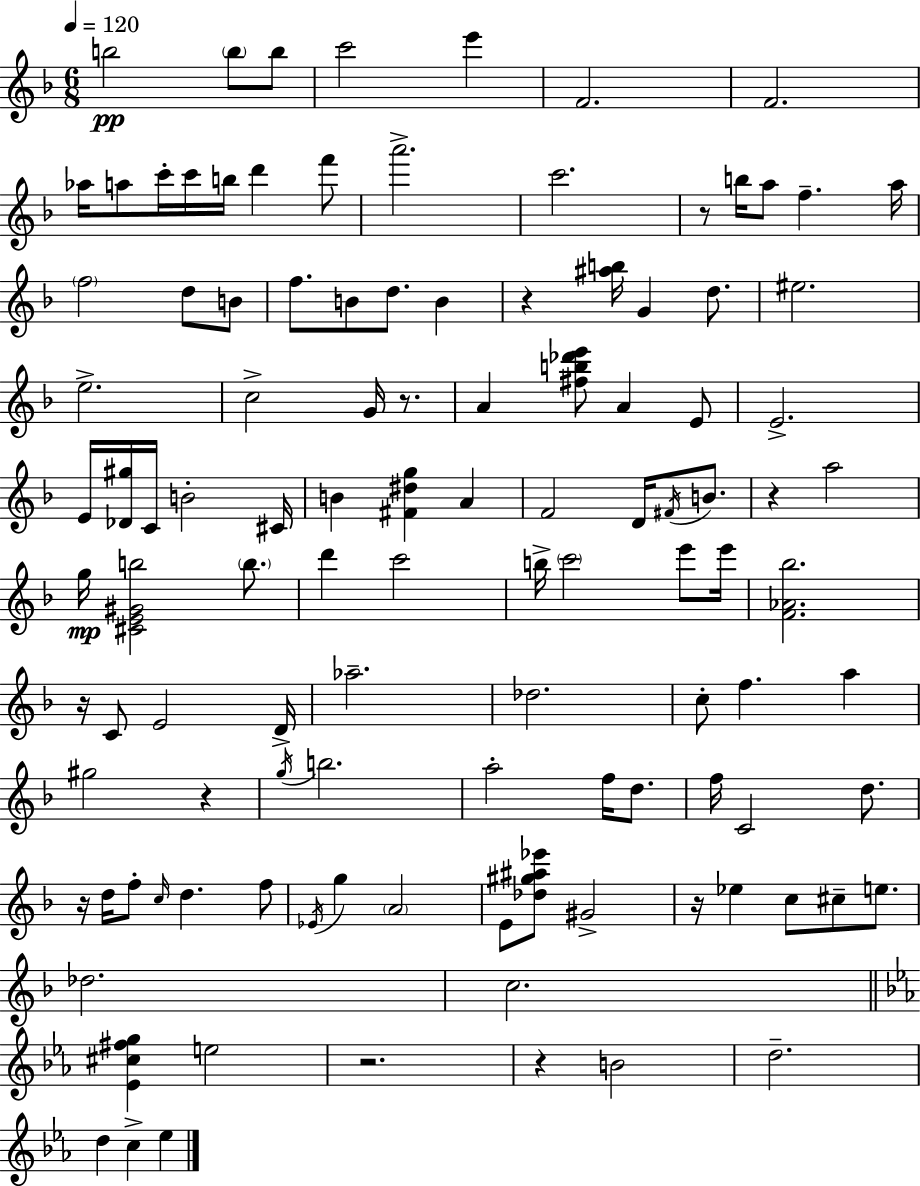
{
  \clef treble
  \numericTimeSignature
  \time 6/8
  \key d \minor
  \tempo 4 = 120
  b''2\pp \parenthesize b''8 b''8 | c'''2 e'''4 | f'2. | f'2. | \break aes''16 a''8 c'''16-. c'''16 b''16 d'''4 f'''8 | a'''2.-> | c'''2. | r8 b''16 a''8 f''4.-- a''16 | \break \parenthesize f''2 d''8 b'8 | f''8. b'8 d''8. b'4 | r4 <ais'' b''>16 g'4 d''8. | eis''2. | \break e''2.-> | c''2-> g'16 r8. | a'4 <fis'' b'' des''' e'''>8 a'4 e'8 | e'2.-> | \break e'16 <des' gis''>16 c'16 b'2-. cis'16 | b'4 <fis' dis'' g''>4 a'4 | f'2 d'16 \acciaccatura { fis'16 } b'8. | r4 a''2 | \break g''16\mp <cis' e' gis' b''>2 \parenthesize b''8. | d'''4 c'''2 | b''16-> \parenthesize c'''2 e'''8 e'''16 | <f' aes' bes''>2. | \break r16 c'8 e'2 d'16-> | aes''2.-- | des''2. | c''8-. f''4. a''4 | \break gis''2 r4 | \acciaccatura { g''16 } b''2. | a''2-. f''16 d''8. | f''16 c'2 d''8. | \break r16 d''16 f''8-. \grace { c''16 } d''4. f''8 | \acciaccatura { ees'16 } g''4 \parenthesize a'2 | e'8 <des'' gis'' ais'' ees'''>8 gis'2-> | r16 ees''4 c''8 cis''8-- e''8. | \break des''2. | c''2. | \bar "||" \break \key c \minor <ees' cis'' fis'' g''>4 e''2 | r2. | r4 b'2 | d''2.-- | \break d''4 c''4-> ees''4 | \bar "|."
}